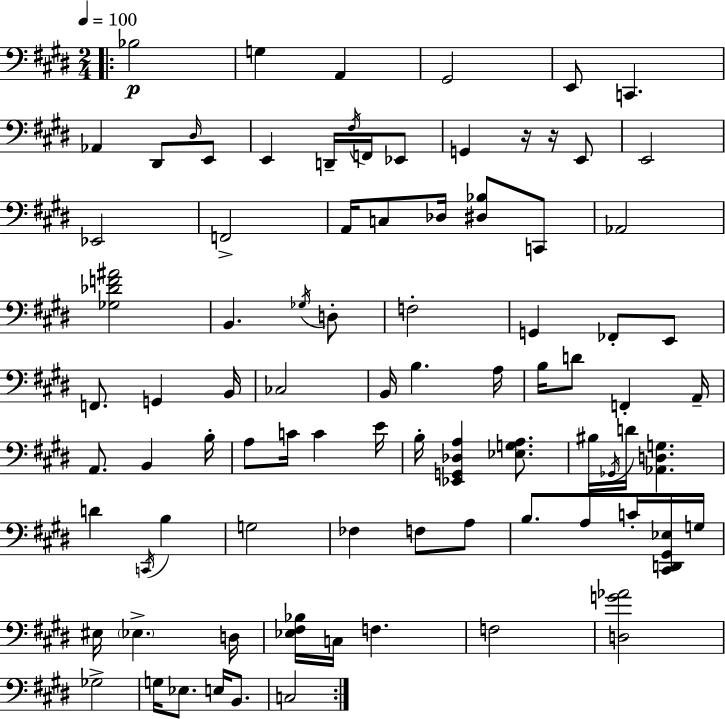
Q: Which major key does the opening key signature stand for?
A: E major